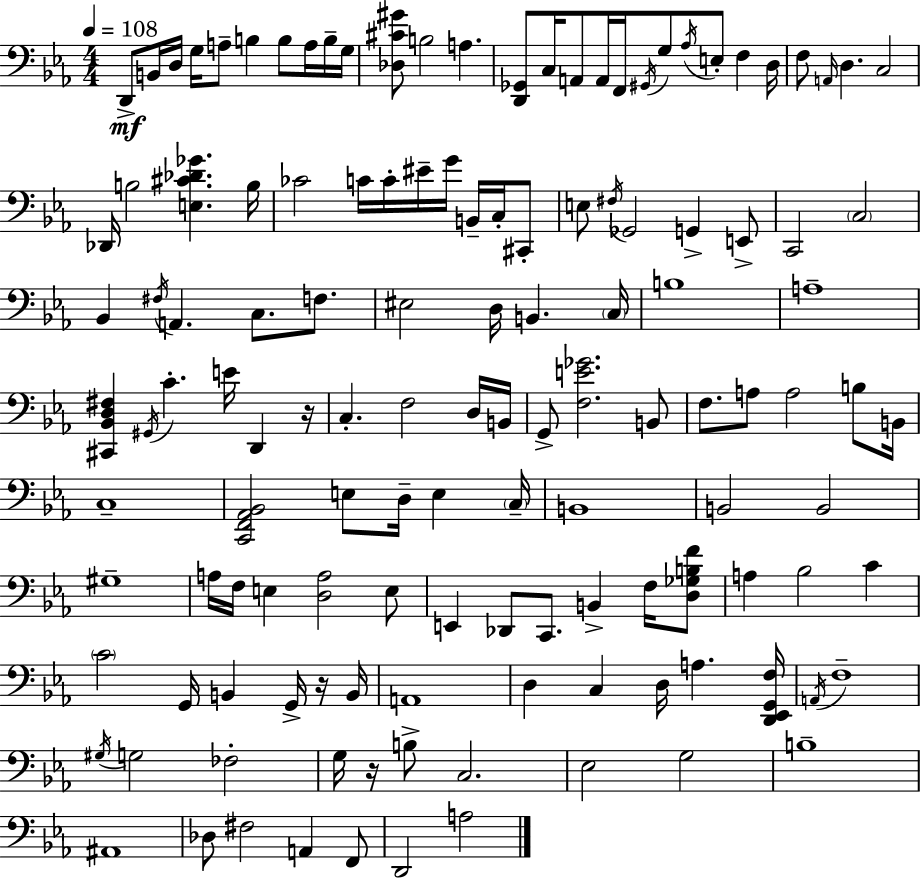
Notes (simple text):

D2/e B2/s D3/s G3/s A3/e B3/q B3/e A3/s B3/s G3/s [Db3,C#4,G#4]/e B3/h A3/q. [D2,Gb2]/e C3/s A2/e A2/s F2/s {G#2/s} G3/e {Ab3/s} E3/e F3/q D3/s F3/e {A2/s} D3/q. C3/h Db2/s B3/h [E3,C#4,Db4,Gb4]/q. B3/s Cb4/h C4/s C4/s E#4/s G4/s B2/s C3/s C#2/e E3/e {F#3/s} Gb2/h G2/q E2/e C2/h C3/h Bb2/q {F#3/s} A2/q. C3/e. F3/e. E#3/h D3/s B2/q. C3/s B3/w A3/w [C#2,Bb2,D3,F#3]/q {G#2/s} C4/q. E4/s D2/q R/s C3/q. F3/h D3/s B2/s G2/e [F3,E4,Gb4]/h. B2/e F3/e. A3/e A3/h B3/e B2/s C3/w [C2,F2,Ab2,Bb2]/h E3/e D3/s E3/q C3/s B2/w B2/h B2/h G#3/w A3/s F3/s E3/q [D3,A3]/h E3/e E2/q Db2/e C2/e. B2/q F3/s [D3,Gb3,B3,F4]/e A3/q Bb3/h C4/q C4/h G2/s B2/q G2/s R/s B2/s A2/w D3/q C3/q D3/s A3/q. [D2,Eb2,G2,F3]/s {A2/s} F3/w {G#3/s} G3/h Fb3/h G3/s R/s B3/e C3/h. Eb3/h G3/h B3/w A#2/w Db3/e F#3/h A2/q F2/e D2/h A3/h